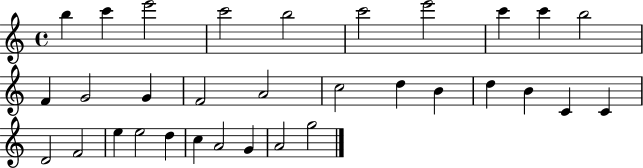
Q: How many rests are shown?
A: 0